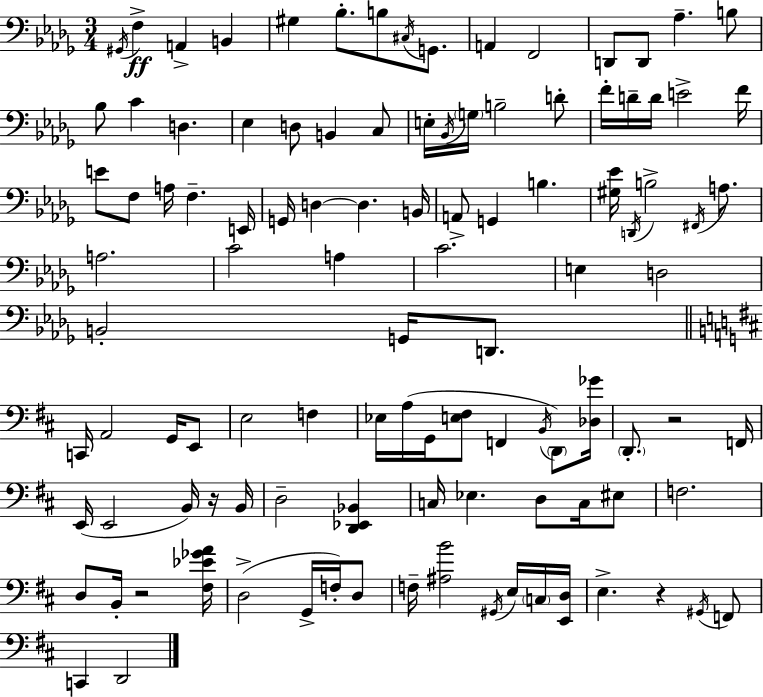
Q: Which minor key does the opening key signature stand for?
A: Bb minor